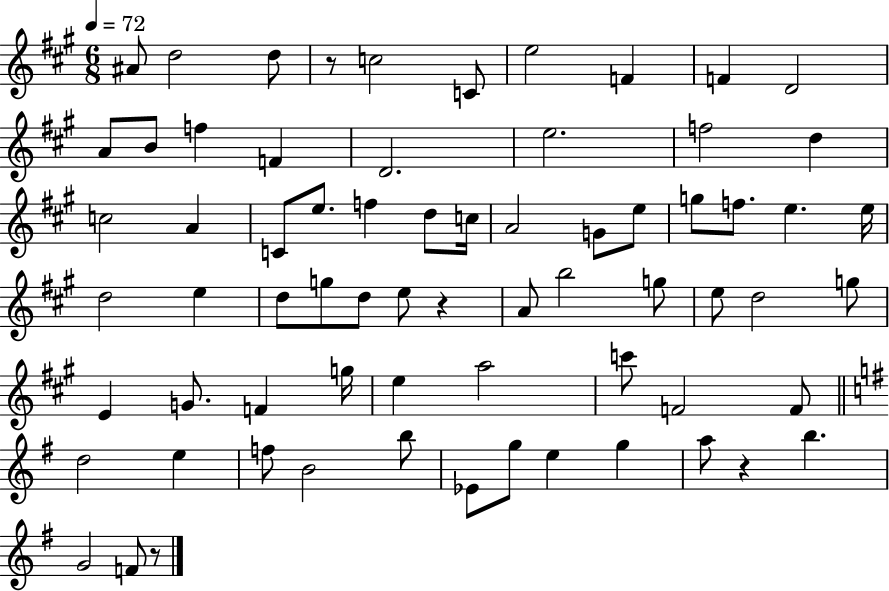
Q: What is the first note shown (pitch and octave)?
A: A#4